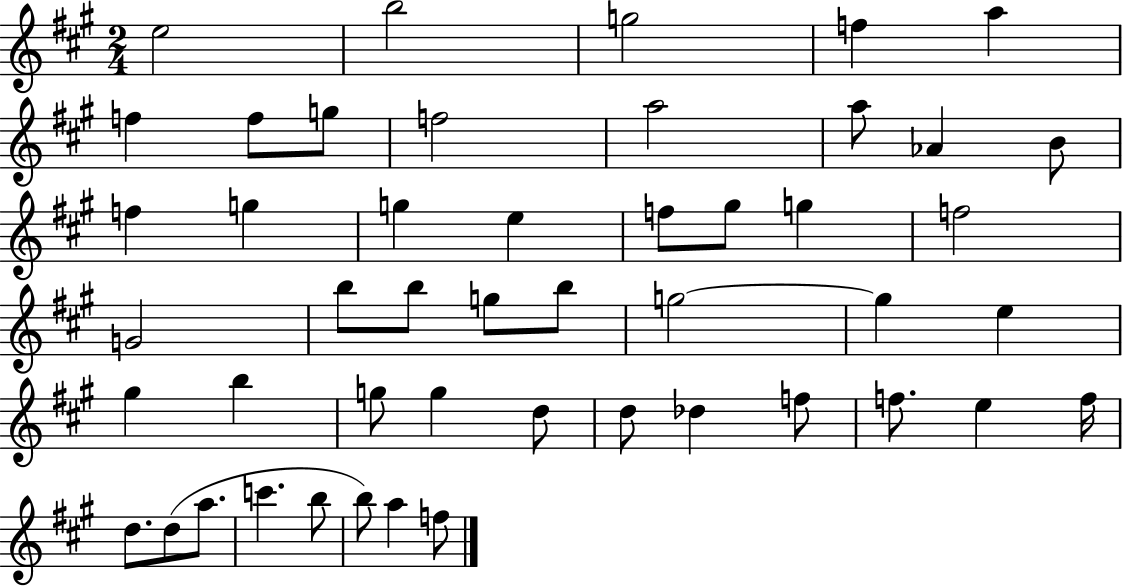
{
  \clef treble
  \numericTimeSignature
  \time 2/4
  \key a \major
  e''2 | b''2 | g''2 | f''4 a''4 | \break f''4 f''8 g''8 | f''2 | a''2 | a''8 aes'4 b'8 | \break f''4 g''4 | g''4 e''4 | f''8 gis''8 g''4 | f''2 | \break g'2 | b''8 b''8 g''8 b''8 | g''2~ | g''4 e''4 | \break gis''4 b''4 | g''8 g''4 d''8 | d''8 des''4 f''8 | f''8. e''4 f''16 | \break d''8. d''8( a''8. | c'''4. b''8 | b''8) a''4 f''8 | \bar "|."
}